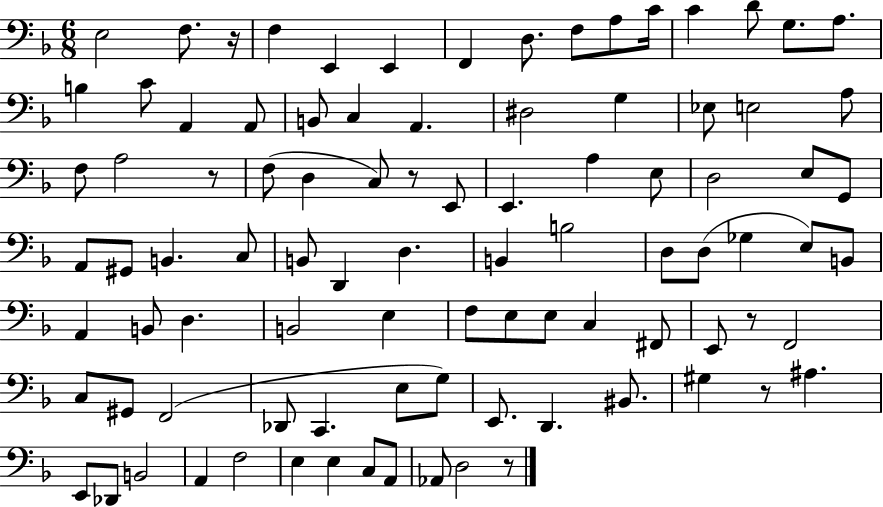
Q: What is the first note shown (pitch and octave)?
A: E3